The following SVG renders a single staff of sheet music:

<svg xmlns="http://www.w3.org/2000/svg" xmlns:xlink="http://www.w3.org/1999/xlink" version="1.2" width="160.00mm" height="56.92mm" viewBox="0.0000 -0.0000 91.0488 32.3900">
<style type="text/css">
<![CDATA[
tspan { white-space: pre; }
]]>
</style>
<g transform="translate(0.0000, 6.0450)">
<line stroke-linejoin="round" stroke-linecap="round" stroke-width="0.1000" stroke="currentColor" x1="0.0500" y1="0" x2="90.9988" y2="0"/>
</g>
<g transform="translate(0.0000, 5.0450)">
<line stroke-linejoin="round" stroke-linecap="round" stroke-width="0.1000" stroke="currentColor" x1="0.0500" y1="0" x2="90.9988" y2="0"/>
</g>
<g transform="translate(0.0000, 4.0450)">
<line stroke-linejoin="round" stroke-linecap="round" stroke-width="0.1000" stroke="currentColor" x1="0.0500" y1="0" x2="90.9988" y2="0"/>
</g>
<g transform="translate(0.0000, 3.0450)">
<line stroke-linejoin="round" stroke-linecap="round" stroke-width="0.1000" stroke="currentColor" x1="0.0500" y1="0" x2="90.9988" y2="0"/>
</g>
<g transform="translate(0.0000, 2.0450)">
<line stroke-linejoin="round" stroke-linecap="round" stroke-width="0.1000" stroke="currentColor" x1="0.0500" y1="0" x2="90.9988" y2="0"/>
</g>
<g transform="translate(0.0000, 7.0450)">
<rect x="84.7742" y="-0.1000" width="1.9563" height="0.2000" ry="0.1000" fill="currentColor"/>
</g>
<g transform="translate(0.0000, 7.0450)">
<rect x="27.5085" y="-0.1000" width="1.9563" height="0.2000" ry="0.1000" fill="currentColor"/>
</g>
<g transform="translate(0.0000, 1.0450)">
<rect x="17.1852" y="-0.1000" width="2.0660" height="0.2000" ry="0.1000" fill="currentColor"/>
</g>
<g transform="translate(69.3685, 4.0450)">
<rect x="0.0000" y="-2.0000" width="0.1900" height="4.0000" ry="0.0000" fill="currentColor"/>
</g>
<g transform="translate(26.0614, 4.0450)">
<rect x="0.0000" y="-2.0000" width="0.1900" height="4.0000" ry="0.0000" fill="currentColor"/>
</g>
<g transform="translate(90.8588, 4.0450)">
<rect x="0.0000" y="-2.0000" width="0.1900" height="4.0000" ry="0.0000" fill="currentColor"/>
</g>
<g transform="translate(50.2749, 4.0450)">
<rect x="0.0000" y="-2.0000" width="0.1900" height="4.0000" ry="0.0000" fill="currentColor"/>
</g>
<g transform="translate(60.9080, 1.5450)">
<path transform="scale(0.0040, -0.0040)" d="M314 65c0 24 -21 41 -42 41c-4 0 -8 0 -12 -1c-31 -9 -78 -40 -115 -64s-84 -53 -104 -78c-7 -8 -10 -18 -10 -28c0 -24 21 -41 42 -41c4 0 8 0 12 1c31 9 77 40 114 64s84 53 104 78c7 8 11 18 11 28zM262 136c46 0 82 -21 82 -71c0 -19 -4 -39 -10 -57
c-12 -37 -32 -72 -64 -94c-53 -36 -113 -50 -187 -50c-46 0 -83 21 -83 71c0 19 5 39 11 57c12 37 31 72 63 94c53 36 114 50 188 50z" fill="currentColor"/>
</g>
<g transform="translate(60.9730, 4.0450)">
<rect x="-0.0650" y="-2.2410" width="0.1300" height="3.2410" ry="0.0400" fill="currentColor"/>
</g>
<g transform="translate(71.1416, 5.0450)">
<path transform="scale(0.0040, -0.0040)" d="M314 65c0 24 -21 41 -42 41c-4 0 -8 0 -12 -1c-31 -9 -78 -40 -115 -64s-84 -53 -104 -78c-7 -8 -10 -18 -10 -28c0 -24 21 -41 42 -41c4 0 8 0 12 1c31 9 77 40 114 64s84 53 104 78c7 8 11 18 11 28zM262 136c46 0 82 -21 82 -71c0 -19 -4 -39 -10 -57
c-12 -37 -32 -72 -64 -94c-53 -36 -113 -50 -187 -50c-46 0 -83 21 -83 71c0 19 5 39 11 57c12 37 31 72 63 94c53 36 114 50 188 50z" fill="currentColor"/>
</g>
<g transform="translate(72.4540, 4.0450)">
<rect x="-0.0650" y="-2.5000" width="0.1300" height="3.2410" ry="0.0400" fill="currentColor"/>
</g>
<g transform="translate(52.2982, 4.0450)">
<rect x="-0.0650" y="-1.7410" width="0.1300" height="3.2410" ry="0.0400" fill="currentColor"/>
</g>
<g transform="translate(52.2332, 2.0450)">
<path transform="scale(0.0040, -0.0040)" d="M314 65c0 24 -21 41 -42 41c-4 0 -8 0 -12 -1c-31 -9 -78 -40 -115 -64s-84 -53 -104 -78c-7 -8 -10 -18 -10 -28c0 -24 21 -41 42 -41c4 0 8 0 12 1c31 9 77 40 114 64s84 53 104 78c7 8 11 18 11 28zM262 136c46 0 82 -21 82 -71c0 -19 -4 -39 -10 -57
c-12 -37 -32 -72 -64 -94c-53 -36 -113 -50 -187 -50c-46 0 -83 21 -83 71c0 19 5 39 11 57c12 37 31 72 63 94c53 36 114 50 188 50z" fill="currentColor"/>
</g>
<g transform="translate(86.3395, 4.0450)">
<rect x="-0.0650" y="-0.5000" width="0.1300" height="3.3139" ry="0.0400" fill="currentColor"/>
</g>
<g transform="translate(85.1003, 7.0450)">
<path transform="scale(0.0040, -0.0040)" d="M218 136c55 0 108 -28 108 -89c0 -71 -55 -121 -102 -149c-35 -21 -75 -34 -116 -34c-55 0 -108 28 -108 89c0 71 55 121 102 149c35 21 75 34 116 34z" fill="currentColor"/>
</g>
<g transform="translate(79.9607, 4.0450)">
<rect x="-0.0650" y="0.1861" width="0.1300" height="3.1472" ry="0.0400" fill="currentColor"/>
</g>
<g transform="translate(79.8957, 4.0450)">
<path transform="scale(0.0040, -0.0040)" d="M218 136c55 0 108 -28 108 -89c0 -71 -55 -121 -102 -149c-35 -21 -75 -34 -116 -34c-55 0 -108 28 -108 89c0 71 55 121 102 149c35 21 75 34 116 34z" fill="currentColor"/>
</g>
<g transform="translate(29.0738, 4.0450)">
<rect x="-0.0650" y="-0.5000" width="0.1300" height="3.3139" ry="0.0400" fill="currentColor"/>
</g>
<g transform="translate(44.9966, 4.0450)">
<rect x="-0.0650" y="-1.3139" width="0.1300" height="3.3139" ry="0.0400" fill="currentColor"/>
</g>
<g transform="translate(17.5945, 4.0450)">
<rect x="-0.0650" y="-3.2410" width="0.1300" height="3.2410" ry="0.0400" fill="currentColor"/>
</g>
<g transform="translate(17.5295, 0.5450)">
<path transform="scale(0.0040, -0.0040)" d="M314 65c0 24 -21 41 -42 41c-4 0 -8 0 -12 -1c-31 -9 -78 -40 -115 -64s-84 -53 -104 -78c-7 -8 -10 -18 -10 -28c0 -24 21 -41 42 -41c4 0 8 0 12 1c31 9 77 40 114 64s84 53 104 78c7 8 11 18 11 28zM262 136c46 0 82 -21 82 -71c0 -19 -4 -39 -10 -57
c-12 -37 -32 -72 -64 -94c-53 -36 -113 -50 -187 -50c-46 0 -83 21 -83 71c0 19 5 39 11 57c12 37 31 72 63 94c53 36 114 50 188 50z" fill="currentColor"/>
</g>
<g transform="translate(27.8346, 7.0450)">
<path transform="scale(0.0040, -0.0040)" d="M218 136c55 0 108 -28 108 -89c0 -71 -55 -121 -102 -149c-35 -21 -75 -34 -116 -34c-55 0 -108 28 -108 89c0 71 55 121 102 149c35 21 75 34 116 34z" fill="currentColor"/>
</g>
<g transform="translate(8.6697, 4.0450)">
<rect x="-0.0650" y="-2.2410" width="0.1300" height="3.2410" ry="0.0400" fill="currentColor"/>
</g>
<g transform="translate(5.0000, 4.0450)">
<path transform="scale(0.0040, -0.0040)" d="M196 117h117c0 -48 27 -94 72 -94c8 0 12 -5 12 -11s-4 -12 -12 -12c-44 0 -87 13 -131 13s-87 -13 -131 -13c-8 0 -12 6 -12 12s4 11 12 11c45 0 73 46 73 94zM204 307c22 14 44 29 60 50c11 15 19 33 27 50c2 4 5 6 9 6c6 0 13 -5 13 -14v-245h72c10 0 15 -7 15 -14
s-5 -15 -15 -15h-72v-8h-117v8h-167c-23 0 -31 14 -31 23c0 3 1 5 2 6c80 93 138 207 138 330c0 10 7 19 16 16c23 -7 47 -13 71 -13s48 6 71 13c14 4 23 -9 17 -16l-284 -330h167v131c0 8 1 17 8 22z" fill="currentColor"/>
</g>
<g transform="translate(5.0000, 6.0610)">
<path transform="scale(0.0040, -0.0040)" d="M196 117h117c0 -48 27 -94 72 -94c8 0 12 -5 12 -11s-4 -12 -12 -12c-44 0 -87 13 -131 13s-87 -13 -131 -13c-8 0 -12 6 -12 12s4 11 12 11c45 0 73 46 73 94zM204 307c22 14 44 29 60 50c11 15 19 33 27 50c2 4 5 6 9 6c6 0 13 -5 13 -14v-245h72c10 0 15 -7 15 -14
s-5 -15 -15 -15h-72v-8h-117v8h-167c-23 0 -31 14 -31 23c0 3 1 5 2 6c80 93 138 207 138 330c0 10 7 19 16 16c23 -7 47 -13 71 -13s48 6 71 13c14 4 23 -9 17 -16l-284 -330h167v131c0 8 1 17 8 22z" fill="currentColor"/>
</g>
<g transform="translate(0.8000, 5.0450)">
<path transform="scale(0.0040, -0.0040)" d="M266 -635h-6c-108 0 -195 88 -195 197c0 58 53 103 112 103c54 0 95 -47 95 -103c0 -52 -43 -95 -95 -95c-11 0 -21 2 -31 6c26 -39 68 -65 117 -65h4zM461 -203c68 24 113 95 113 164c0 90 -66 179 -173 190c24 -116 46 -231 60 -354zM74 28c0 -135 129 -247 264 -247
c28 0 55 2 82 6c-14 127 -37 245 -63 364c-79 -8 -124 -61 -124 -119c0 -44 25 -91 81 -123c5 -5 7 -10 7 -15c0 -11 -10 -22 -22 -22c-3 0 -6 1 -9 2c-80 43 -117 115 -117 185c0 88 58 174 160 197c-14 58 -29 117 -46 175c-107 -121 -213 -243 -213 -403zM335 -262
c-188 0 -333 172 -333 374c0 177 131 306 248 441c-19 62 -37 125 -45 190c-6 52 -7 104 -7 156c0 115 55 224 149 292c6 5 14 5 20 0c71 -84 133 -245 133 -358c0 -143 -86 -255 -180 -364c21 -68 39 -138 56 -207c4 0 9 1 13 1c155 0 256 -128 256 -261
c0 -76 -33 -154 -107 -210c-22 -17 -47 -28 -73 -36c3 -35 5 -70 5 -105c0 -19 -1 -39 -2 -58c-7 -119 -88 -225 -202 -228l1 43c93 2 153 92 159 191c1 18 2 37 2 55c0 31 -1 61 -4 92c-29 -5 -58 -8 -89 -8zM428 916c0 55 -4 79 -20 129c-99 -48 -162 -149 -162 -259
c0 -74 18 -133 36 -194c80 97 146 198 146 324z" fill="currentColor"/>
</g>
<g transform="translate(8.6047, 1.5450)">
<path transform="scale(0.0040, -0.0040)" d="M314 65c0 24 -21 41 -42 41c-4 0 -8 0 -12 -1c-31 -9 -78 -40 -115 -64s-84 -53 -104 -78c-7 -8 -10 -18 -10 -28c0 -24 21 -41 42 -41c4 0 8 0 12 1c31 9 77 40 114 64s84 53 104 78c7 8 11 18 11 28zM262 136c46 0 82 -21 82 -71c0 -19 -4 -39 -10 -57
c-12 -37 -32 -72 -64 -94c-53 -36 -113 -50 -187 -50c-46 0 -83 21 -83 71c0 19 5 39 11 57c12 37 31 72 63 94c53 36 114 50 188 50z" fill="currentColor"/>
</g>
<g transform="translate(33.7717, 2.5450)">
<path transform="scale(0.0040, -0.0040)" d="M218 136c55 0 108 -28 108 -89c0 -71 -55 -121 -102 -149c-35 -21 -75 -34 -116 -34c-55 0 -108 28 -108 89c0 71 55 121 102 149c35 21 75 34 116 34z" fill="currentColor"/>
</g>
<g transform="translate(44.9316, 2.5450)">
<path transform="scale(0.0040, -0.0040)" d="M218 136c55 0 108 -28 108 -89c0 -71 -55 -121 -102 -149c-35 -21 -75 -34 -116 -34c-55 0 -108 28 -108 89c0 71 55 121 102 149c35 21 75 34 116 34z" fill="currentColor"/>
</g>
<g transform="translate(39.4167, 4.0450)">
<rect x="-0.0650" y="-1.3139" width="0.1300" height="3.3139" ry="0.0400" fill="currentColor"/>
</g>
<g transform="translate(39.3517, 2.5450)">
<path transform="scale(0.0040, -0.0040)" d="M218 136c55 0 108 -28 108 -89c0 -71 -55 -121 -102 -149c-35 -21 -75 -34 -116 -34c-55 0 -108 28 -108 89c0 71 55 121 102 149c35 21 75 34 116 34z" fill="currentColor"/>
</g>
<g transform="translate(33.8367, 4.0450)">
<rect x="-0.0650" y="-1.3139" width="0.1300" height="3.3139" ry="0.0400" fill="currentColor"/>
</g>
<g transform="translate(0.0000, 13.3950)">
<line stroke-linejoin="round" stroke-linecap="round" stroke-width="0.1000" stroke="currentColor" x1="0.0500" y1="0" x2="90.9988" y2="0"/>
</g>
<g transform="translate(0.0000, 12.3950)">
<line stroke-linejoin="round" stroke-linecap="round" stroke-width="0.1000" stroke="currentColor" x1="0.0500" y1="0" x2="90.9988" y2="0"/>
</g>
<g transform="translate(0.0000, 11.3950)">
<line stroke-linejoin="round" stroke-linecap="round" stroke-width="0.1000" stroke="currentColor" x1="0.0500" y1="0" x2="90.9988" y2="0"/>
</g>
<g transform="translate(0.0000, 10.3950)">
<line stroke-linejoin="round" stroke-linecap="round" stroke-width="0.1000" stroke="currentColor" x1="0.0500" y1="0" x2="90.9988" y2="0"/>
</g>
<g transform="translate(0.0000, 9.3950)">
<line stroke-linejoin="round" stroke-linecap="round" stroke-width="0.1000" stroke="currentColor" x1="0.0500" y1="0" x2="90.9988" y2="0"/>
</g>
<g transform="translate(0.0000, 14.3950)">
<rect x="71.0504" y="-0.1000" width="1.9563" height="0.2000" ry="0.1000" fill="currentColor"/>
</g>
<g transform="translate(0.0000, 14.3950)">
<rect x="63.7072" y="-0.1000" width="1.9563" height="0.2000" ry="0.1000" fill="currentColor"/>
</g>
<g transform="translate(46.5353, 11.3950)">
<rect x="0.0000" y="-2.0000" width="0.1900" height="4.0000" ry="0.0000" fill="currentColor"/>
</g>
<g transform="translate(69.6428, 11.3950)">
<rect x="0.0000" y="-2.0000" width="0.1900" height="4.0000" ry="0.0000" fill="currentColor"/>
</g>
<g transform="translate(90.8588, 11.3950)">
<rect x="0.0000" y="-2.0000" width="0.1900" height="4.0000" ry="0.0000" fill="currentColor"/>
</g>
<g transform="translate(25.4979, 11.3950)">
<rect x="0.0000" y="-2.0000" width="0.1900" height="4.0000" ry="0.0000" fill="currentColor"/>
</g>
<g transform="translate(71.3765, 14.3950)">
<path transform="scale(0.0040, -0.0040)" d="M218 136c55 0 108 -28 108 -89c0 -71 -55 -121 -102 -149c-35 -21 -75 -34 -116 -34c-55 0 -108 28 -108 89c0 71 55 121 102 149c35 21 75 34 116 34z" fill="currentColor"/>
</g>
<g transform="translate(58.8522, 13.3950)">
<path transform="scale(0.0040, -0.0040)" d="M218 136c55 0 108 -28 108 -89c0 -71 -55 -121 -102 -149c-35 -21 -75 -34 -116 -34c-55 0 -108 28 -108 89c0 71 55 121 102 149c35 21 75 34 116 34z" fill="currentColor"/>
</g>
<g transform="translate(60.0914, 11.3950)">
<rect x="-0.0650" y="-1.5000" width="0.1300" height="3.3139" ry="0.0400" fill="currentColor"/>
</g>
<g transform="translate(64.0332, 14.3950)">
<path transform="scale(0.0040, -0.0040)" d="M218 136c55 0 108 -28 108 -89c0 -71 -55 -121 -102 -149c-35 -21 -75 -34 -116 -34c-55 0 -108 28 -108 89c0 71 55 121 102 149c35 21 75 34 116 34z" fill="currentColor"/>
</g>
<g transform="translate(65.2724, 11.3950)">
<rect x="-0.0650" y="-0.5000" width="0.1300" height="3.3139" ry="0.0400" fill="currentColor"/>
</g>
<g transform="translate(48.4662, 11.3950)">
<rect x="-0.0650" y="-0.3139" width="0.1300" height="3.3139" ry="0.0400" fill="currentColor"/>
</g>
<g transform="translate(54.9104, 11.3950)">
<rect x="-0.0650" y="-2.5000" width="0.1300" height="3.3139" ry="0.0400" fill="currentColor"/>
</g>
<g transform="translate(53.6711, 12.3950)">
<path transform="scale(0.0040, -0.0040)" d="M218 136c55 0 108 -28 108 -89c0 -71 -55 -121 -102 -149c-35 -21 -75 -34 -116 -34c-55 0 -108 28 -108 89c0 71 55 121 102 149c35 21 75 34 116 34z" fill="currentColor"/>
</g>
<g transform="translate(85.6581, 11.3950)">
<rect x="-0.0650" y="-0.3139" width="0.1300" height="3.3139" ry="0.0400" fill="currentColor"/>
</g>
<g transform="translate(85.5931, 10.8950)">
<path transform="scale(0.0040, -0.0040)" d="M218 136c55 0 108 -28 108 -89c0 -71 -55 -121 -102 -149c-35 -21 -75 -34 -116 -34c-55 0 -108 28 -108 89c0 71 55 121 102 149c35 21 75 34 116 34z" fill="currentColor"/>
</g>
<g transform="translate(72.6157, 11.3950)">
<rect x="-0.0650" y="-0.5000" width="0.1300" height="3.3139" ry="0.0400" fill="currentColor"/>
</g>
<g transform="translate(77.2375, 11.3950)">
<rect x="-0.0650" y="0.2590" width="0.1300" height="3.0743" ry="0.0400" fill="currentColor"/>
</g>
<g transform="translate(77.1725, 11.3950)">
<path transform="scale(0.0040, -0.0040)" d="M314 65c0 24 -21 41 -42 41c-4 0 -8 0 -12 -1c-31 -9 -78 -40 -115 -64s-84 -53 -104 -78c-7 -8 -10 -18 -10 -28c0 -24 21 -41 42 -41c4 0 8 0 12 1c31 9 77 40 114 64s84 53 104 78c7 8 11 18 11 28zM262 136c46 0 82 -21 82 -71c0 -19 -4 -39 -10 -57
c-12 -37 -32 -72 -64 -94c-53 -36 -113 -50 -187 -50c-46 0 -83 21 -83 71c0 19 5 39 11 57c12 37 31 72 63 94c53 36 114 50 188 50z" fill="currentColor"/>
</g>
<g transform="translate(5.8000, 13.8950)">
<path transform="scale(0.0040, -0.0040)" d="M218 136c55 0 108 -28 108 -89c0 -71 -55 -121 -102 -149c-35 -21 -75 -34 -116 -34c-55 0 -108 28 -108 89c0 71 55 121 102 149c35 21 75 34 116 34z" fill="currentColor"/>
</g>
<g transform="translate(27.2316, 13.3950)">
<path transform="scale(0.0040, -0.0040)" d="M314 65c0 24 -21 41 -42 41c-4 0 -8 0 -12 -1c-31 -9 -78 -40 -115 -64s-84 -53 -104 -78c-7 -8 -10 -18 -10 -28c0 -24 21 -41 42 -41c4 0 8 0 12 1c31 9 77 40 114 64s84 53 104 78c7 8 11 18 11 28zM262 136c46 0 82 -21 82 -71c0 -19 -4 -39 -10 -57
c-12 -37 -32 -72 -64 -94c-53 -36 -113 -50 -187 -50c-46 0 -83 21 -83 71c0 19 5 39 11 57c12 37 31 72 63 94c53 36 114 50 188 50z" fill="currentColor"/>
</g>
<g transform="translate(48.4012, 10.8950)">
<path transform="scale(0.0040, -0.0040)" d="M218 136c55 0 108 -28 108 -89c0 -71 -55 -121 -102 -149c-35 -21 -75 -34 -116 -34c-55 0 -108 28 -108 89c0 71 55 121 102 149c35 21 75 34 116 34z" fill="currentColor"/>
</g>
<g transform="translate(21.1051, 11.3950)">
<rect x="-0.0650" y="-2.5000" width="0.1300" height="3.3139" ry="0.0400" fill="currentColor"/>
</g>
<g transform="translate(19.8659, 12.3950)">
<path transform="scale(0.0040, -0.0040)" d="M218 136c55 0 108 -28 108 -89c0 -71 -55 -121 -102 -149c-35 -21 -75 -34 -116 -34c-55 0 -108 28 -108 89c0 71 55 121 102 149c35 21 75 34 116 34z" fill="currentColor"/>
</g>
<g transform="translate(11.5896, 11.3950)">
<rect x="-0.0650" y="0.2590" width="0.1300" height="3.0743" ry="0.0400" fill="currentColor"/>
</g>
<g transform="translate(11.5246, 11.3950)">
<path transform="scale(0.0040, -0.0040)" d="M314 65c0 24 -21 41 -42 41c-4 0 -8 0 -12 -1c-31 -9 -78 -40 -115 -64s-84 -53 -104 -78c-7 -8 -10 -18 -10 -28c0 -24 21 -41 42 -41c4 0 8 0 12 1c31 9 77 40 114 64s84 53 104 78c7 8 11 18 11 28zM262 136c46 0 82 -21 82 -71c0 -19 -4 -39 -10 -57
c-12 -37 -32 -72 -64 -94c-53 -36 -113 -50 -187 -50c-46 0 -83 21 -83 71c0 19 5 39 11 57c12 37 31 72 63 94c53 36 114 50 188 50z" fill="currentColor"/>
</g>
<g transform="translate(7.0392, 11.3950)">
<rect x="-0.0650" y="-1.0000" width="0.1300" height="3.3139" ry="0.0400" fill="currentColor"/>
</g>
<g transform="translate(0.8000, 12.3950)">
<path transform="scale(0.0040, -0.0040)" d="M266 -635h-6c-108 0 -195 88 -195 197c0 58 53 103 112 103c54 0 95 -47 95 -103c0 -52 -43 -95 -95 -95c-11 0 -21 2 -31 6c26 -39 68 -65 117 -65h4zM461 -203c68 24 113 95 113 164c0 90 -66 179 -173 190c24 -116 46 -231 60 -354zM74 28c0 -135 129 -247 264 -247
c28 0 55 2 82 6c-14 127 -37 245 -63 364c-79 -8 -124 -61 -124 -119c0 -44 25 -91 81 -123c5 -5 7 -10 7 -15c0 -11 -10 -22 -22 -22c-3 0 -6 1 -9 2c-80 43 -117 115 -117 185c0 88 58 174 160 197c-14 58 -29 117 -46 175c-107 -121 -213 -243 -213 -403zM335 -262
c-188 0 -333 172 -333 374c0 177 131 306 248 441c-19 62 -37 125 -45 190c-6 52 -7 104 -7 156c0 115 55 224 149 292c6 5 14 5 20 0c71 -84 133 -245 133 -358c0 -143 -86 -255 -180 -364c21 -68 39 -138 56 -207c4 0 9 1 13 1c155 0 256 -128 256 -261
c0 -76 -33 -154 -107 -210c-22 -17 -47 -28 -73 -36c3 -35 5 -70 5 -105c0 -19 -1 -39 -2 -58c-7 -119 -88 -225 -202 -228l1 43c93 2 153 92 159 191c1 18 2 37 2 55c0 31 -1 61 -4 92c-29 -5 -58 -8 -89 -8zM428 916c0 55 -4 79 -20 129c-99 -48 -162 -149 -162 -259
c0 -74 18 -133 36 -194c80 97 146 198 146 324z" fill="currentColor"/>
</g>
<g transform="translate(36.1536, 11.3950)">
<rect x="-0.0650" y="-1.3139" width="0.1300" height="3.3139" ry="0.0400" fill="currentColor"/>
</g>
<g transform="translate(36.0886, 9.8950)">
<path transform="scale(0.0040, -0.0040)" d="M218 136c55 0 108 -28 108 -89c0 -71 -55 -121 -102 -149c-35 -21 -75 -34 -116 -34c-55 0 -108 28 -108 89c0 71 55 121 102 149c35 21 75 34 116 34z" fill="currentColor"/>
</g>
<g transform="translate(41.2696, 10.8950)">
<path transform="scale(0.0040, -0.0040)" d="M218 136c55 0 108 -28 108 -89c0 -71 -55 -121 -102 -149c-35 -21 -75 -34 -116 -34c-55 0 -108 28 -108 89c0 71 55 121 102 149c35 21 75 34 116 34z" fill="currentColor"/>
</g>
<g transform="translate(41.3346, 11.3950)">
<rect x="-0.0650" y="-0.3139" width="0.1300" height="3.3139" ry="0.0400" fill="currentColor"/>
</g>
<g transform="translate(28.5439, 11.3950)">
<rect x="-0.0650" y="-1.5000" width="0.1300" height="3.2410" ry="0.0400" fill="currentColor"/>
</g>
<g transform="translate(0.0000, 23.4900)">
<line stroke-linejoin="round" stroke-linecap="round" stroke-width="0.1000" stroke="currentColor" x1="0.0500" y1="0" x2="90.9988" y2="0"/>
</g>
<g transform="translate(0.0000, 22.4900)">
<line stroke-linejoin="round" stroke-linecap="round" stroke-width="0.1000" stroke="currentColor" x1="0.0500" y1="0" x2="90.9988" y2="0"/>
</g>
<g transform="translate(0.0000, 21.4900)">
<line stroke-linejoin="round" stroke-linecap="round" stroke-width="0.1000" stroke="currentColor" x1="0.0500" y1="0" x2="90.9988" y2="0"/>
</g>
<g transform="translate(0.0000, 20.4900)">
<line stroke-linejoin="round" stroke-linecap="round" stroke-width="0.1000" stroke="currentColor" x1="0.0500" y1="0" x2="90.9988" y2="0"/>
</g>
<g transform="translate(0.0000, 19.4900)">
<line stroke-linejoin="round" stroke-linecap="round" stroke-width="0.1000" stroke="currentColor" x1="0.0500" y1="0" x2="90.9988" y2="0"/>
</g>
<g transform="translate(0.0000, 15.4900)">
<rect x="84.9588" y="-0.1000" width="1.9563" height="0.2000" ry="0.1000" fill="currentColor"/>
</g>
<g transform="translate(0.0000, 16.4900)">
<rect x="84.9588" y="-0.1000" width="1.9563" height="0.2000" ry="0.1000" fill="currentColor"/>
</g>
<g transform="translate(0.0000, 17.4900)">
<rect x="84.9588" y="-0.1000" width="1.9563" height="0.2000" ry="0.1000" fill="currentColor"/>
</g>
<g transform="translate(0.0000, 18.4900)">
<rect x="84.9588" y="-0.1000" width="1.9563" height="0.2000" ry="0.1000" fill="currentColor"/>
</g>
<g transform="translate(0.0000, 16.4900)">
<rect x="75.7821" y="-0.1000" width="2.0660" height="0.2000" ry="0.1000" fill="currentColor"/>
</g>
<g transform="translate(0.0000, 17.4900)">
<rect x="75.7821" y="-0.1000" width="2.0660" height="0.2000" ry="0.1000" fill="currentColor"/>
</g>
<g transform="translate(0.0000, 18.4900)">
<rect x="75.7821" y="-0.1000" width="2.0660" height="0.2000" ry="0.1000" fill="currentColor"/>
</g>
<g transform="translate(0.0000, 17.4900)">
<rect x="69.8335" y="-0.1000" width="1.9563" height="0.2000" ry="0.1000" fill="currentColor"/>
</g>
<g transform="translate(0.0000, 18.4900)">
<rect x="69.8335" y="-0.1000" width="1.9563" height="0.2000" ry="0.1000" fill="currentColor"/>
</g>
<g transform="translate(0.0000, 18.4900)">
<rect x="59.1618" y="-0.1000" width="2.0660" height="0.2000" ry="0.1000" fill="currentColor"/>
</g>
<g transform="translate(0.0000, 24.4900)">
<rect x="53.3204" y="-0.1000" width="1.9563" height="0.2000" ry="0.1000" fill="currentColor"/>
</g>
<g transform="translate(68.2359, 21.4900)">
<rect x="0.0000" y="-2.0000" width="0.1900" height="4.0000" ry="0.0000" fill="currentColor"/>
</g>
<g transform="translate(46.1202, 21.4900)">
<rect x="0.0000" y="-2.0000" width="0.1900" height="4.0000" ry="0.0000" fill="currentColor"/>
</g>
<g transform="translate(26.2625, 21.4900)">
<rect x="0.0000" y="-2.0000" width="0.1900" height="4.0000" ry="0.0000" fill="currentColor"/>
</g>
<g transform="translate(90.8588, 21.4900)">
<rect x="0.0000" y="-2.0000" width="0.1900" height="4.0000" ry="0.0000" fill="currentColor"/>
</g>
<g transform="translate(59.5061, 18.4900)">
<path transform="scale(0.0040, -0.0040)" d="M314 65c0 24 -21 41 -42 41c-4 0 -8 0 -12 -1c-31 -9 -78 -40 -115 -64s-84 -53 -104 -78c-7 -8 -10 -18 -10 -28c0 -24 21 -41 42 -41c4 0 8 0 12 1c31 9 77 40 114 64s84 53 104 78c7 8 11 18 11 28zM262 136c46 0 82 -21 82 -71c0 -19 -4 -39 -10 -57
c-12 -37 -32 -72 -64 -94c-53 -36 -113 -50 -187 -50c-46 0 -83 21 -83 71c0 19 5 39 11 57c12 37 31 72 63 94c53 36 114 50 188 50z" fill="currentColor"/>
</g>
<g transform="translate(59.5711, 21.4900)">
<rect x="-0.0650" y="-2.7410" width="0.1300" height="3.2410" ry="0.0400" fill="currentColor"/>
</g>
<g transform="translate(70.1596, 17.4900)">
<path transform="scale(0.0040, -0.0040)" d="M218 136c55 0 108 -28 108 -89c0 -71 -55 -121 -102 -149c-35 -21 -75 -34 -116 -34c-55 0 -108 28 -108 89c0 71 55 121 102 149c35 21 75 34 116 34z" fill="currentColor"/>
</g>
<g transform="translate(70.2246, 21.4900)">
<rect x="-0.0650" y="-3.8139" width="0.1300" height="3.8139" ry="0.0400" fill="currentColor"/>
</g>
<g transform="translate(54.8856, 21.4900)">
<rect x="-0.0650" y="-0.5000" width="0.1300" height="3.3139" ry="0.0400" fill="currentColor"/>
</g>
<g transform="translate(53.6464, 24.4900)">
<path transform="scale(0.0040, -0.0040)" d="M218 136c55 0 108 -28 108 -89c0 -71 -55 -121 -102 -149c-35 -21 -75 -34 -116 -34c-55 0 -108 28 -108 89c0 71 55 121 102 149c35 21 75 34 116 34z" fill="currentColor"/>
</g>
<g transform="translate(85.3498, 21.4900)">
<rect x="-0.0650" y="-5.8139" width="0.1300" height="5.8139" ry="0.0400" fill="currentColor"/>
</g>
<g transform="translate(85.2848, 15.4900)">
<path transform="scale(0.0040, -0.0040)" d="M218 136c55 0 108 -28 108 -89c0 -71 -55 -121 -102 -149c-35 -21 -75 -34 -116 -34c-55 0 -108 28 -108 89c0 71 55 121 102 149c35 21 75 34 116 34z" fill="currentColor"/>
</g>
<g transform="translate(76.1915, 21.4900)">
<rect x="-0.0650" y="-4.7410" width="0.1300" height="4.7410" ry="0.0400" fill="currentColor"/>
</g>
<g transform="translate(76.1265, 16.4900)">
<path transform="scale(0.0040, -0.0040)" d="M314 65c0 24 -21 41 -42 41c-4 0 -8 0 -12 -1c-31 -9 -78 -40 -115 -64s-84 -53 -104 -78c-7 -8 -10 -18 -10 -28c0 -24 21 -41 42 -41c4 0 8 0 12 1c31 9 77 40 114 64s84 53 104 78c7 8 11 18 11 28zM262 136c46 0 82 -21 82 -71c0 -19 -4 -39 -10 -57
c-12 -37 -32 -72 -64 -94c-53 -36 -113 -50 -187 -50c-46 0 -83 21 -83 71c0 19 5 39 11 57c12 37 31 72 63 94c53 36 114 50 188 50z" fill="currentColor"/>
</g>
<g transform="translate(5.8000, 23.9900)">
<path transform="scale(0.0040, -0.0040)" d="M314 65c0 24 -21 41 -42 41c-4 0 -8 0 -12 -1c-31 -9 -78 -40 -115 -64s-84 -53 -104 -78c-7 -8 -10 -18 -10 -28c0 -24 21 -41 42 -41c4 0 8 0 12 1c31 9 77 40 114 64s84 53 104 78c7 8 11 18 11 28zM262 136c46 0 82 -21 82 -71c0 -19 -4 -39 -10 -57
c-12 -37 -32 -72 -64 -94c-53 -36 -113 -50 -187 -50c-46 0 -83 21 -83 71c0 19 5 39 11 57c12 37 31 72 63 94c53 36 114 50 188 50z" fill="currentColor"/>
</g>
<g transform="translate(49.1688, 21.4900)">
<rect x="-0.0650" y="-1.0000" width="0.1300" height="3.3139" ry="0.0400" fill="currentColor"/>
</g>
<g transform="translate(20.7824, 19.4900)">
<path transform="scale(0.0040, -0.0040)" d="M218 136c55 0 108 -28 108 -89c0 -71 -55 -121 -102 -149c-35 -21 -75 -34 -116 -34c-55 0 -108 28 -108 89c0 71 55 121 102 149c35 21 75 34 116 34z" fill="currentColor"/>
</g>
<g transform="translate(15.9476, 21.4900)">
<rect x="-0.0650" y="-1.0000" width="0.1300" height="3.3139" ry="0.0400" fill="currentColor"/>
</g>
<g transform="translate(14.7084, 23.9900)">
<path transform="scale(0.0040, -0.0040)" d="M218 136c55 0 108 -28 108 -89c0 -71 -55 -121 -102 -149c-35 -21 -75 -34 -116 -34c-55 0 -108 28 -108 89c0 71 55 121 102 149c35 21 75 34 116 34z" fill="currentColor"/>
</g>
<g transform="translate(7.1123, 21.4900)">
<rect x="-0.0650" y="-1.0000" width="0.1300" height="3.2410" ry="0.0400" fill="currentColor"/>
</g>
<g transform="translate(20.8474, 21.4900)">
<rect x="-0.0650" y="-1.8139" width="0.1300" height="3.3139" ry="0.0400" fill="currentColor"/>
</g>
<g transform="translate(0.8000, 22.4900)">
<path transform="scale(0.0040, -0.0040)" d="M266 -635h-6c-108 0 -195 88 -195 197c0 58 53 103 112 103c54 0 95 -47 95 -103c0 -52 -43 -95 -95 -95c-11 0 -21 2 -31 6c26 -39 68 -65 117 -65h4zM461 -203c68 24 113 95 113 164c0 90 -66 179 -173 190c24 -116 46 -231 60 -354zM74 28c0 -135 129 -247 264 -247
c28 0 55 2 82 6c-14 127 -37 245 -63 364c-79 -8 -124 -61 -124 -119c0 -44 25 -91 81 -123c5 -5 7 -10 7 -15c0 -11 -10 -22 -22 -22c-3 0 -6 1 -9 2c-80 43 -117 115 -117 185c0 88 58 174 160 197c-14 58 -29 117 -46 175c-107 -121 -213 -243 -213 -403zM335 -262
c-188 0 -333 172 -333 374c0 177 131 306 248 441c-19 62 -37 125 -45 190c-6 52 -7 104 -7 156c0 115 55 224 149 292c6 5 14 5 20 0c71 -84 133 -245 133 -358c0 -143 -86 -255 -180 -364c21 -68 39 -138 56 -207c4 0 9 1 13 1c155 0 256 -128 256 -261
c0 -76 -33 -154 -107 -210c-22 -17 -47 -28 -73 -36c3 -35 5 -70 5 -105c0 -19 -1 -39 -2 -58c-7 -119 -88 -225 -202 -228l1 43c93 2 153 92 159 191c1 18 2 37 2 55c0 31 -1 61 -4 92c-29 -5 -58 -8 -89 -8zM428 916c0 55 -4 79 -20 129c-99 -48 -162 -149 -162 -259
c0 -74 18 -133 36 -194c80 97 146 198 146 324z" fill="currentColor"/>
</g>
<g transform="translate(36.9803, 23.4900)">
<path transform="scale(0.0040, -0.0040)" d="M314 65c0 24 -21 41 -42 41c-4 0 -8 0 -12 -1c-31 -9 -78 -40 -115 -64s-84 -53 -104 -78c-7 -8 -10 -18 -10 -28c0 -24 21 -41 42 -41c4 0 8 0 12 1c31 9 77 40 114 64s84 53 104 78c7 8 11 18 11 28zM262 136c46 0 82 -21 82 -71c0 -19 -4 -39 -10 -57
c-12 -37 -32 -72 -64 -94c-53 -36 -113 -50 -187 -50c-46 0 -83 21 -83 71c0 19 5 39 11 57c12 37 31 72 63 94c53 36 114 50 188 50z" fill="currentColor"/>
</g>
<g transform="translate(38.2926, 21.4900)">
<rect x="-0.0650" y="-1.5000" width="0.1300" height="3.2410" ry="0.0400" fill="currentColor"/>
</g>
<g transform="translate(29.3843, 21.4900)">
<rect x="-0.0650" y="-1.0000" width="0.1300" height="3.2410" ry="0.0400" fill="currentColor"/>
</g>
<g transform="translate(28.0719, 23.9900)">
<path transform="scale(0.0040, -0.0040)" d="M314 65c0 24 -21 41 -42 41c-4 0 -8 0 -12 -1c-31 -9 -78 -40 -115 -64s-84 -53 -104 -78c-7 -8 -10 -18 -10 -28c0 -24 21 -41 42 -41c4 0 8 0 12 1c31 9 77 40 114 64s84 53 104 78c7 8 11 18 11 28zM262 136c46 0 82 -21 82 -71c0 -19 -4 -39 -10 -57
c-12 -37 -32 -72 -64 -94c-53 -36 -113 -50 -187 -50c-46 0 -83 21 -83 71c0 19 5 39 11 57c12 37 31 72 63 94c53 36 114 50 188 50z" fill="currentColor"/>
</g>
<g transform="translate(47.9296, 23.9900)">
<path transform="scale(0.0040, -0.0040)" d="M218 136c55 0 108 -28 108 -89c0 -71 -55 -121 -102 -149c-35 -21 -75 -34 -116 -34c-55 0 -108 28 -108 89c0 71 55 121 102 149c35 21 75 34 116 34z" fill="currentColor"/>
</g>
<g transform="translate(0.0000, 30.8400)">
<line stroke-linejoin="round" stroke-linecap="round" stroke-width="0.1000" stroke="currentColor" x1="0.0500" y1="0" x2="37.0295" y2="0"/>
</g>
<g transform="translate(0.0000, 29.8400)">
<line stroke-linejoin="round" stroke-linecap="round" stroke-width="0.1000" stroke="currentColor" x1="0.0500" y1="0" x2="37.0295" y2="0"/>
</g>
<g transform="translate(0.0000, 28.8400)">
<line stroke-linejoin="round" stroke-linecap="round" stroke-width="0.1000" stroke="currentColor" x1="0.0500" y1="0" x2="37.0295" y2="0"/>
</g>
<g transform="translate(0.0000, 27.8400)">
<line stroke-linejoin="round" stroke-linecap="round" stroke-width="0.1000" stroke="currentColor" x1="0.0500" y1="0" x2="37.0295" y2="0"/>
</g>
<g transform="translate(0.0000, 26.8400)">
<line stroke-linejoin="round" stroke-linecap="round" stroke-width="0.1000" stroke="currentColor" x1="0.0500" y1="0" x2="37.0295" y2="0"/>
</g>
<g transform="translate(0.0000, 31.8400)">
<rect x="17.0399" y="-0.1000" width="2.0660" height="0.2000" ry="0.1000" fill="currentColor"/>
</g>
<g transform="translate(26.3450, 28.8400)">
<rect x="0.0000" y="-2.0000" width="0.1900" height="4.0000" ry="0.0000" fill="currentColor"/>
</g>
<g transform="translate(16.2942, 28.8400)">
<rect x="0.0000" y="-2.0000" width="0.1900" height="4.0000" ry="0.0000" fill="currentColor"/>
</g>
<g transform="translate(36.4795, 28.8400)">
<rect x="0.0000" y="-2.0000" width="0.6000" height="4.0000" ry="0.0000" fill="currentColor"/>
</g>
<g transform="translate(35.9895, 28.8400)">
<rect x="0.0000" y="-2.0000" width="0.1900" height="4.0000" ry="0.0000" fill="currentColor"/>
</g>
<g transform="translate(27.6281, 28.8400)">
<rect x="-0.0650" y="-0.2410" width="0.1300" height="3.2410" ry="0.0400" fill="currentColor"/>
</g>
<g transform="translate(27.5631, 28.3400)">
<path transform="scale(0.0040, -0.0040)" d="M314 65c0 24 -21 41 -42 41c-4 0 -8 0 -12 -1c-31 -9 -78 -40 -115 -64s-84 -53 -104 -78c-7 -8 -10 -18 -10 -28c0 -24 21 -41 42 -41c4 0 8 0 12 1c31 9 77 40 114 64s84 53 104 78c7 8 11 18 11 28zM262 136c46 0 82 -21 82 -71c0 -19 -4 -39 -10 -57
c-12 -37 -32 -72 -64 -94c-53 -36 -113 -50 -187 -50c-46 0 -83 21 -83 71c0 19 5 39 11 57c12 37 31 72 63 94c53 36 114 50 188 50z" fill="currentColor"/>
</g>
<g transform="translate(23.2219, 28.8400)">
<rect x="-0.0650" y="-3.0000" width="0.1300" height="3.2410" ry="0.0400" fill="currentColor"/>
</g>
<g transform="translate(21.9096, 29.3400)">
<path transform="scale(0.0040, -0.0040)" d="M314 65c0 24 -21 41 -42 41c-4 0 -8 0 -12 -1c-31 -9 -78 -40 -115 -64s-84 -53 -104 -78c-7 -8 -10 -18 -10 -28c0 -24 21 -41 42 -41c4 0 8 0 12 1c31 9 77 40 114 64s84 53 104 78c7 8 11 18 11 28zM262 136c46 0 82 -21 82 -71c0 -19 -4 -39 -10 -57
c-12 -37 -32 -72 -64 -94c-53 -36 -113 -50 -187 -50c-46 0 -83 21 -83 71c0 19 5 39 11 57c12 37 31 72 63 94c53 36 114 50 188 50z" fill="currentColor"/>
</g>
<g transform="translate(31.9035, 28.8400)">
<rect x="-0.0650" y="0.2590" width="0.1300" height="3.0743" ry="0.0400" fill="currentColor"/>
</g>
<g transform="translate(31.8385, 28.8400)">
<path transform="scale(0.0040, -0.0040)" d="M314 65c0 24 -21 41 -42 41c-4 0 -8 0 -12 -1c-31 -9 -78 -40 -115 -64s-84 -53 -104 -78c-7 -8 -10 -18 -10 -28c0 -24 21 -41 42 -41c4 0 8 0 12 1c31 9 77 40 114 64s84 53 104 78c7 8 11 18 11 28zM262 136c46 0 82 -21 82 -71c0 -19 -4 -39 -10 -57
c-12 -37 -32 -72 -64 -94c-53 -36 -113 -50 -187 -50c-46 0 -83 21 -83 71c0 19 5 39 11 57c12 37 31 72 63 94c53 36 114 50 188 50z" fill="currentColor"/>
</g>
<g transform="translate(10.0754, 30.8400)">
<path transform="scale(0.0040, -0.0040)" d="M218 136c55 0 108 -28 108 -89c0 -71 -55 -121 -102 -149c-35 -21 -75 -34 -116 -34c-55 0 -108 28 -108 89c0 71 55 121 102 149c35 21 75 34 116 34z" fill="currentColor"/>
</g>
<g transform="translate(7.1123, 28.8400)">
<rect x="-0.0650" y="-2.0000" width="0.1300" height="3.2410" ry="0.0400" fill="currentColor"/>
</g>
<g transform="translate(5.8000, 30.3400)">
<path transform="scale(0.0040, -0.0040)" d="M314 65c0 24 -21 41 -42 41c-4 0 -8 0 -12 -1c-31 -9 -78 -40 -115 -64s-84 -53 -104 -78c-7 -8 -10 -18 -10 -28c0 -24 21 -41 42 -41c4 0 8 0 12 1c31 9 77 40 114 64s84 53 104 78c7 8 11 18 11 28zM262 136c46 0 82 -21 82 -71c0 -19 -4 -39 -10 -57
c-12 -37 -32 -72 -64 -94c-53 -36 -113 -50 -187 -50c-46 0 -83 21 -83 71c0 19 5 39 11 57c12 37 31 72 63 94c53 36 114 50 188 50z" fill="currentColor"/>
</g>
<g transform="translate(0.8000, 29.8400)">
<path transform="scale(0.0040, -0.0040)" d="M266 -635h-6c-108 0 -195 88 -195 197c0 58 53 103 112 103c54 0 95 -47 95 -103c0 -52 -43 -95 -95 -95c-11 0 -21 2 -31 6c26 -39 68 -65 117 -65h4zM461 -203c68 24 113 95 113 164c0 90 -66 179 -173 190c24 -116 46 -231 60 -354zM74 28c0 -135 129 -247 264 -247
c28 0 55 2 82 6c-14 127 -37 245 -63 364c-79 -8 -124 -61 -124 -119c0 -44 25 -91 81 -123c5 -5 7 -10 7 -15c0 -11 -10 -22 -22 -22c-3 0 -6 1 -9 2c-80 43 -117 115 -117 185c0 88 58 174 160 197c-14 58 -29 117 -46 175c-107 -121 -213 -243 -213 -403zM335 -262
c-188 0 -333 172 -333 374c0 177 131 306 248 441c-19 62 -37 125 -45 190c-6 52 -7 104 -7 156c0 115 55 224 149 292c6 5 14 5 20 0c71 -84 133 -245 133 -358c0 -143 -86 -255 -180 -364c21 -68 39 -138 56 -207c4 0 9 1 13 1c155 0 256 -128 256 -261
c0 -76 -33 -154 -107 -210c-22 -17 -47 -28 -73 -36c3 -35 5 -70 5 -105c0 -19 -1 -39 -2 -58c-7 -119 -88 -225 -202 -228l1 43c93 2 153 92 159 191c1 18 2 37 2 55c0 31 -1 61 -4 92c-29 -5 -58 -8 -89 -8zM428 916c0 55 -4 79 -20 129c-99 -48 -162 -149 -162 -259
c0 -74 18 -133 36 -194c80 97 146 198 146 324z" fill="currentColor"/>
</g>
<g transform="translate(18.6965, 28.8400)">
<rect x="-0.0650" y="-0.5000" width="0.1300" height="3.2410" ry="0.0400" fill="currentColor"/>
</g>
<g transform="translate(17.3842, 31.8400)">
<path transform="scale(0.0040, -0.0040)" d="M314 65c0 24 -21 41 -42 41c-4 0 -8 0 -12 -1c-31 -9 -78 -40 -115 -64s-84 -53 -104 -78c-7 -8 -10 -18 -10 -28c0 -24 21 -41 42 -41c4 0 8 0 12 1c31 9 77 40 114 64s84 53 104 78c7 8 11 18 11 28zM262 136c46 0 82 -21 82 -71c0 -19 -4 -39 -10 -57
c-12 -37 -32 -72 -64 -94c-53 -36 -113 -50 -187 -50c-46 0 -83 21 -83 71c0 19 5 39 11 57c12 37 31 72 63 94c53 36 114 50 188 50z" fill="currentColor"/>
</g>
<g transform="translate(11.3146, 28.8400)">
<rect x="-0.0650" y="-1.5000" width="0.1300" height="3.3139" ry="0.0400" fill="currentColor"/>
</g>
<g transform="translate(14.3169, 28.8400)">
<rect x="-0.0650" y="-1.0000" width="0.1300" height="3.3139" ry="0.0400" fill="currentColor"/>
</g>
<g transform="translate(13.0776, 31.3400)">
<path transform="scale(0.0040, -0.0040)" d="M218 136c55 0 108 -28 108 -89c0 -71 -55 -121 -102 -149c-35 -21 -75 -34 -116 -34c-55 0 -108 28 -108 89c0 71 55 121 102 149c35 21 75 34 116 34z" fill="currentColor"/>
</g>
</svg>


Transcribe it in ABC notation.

X:1
T:
M:4/4
L:1/8
K:C
g4 b4 | C2 e2 e2 e2 | f4 g4 | G4 B2 C2 |
D2 B4 G2 | E4 e2 c2 | c2 G2 E2 C2 | C2 B4 c2 |
D4 D2 f2 | D4 E4 | D2 C2 a4 | c'2 e'4 g'2 |
F4 E2 D2 | C4 A4 | c4 B4 |]